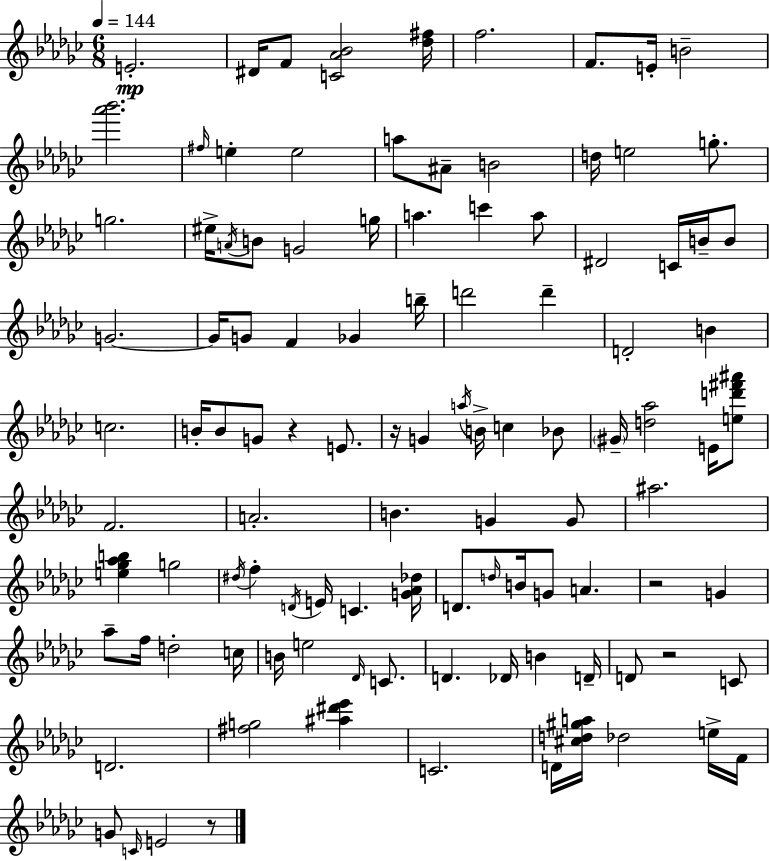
E4/h. D#4/s F4/e [C4,Ab4,Bb4]/h [Db5,F#5]/s F5/h. F4/e. E4/s B4/h [Ab6,Bb6]/h. {F#5/s} E5/q E5/h A5/e A#4/e B4/h D5/s E5/h G5/e. G5/h. E#5/s {A4/s} B4/e G4/h G5/s A5/q. C6/q A5/e D#4/h C4/s B4/s B4/e G4/h. G4/s G4/e F4/q Gb4/q B5/s D6/h D6/q D4/h B4/q C5/h. B4/s B4/e G4/e R/q E4/e. R/s G4/q {A5/s} B4/s C5/q Bb4/e G#4/s [D5,Ab5]/h E4/s [E5,D6,F#6,A#6]/e F4/h. A4/h. B4/q. G4/q G4/e A#5/h. [E5,Gb5,Ab5,B5]/q G5/h {D#5/s} F5/q {D4/s} E4/s C4/q. [G4,Ab4,Db5]/s D4/e. {D5/s} B4/s G4/e A4/q. R/h G4/q Ab5/e F5/s D5/h C5/s B4/s E5/h {Db4/s} C4/e. D4/q. Db4/s B4/q D4/s D4/e R/h C4/e D4/h. [F#5,G5]/h [A#5,D#6,Eb6]/q C4/h. D4/s [C#5,D5,G#5,A5]/s Db5/h E5/s F4/s G4/e {C4/s} E4/h R/e